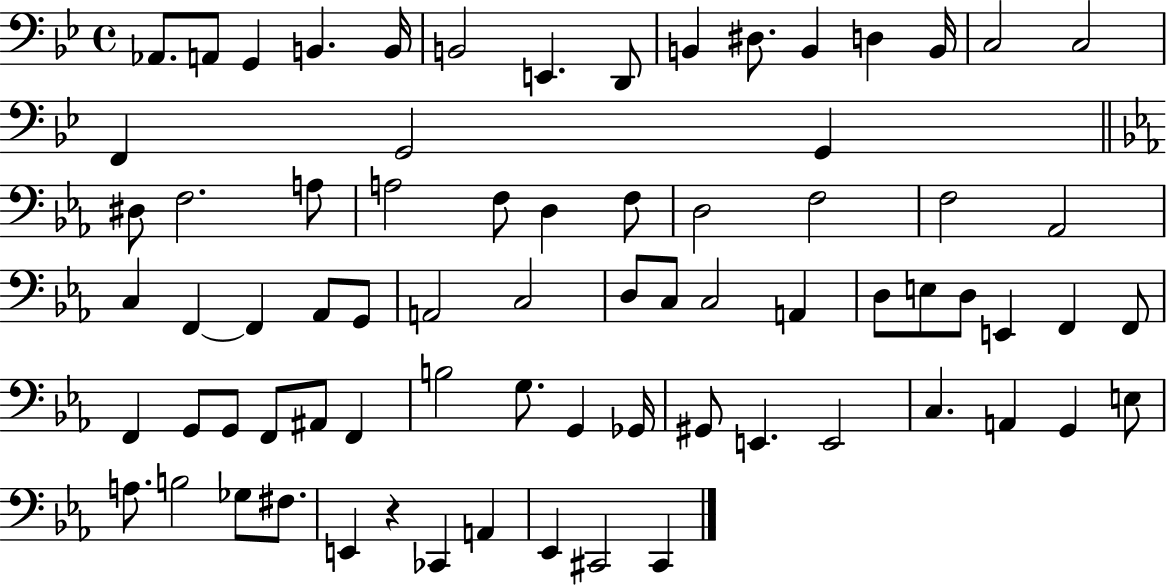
Ab2/e. A2/e G2/q B2/q. B2/s B2/h E2/q. D2/e B2/q D#3/e. B2/q D3/q B2/s C3/h C3/h F2/q G2/h G2/q D#3/e F3/h. A3/e A3/h F3/e D3/q F3/e D3/h F3/h F3/h Ab2/h C3/q F2/q F2/q Ab2/e G2/e A2/h C3/h D3/e C3/e C3/h A2/q D3/e E3/e D3/e E2/q F2/q F2/e F2/q G2/e G2/e F2/e A#2/e F2/q B3/h G3/e. G2/q Gb2/s G#2/e E2/q. E2/h C3/q. A2/q G2/q E3/e A3/e. B3/h Gb3/e F#3/e. E2/q R/q Cb2/q A2/q Eb2/q C#2/h C#2/q